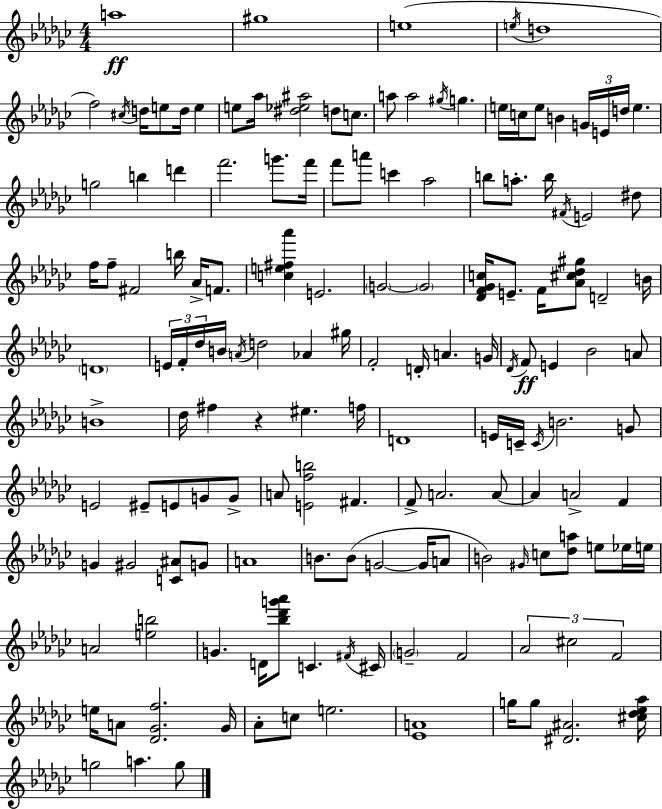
A5/w G#5/w E5/w {E5/s} D5/w F5/h {C#5/s} D5/s E5/e D5/s E5/q E5/e Ab5/s [D#5,Eb5,A#5]/h D5/e C5/e. A5/e A5/h {G#5/s} G5/q. E5/s C5/s E5/e B4/q 3(G4/s E4/s D5/s) E5/q. G5/h B5/q D6/q F6/h. G6/e. F6/s F6/e A6/e C6/q Ab5/h B5/e A5/e. B5/s {F#4/s} E4/h D#5/e F5/s F5/e F#4/h B5/s Ab4/s F4/e. [C5,E5,F#5,Ab6]/q E4/h. G4/h G4/h [Db4,F4,Gb4,C5]/s E4/e. F4/s [Ab4,C#5,Db5,G#5]/e D4/h B4/s D4/w 3(E4/s F4/s Db5/s) B4/s {A4/s} D5/h Ab4/q G#5/s F4/h D4/s A4/q. G4/s {Db4/s} F4/e E4/q Bb4/h A4/e B4/w Db5/s F#5/q R/q E#5/q. F5/s D4/w E4/s C4/s {C4/s} B4/h. G4/e E4/h E#4/e E4/e G4/e G4/e A4/e [E4,F5,B5]/h F#4/q. F4/e A4/h. A4/e A4/q A4/h F4/q G4/q G#4/h [C4,A#4]/e G4/e A4/w B4/e. B4/e G4/h G4/s A4/e B4/h {G#4/s} C5/e [Db5,A5]/e E5/e Eb5/s E5/s A4/h [E5,B5]/h G4/q. D4/s [Bb5,Db6,G6,Ab6]/e C4/q. {F#4/s} C#4/s G4/h F4/h 3(Ab4/h C#5/h F4/h) E5/s A4/e [Db4,Gb4,F5]/h. Gb4/s Ab4/e C5/e E5/h. [Eb4,A4]/w G5/s G5/e [D#4,A#4]/h. [C#5,Db5,Eb5,Ab5]/s G5/h A5/q. G5/e